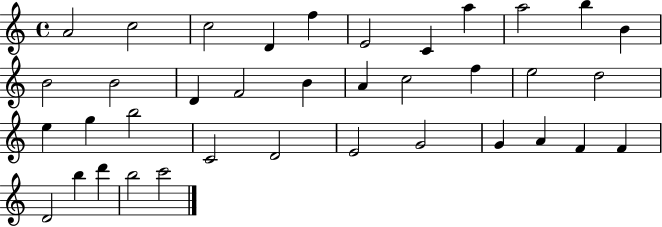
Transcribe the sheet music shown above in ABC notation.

X:1
T:
M:C
L:1/8
K:C
A4 c4 | c4 D2 f2 | E4 C2 a2 | a4 b2 B2 |
B4 B4 | D2 F4 B2 | A2 c4 f2 | e4 d4 |
e2 g2 b4 | C4 D4 | E4 G4 | G2 A2 F2 F2 |
D4 b2 d'2 | b4 c'4 |]